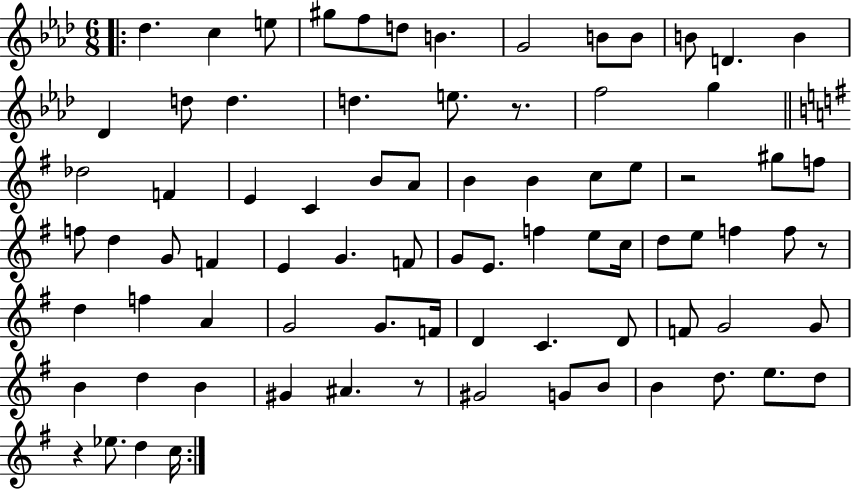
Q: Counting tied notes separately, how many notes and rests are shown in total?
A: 80